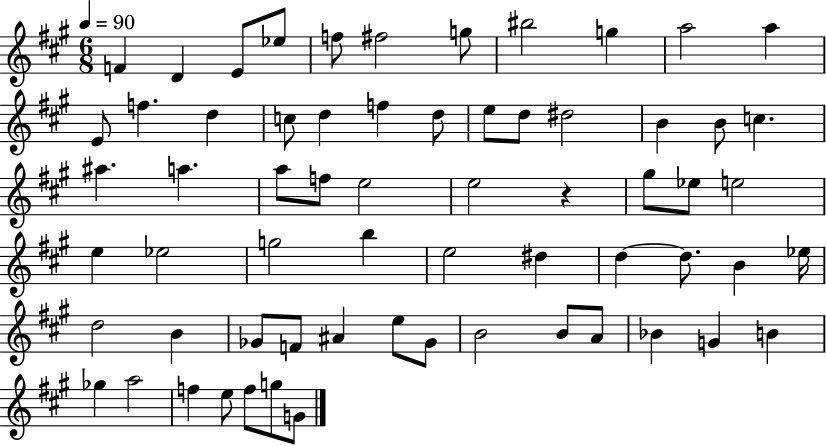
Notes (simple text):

F4/q D4/q E4/e Eb5/e F5/e F#5/h G5/e B#5/h G5/q A5/h A5/q E4/e F5/q. D5/q C5/e D5/q F5/q D5/e E5/e D5/e D#5/h B4/q B4/e C5/q. A#5/q. A5/q. A5/e F5/e E5/h E5/h R/q G#5/e Eb5/e E5/h E5/q Eb5/h G5/h B5/q E5/h D#5/q D5/q D5/e. B4/q Eb5/s D5/h B4/q Gb4/e F4/e A#4/q E5/e Gb4/e B4/h B4/e A4/e Bb4/q G4/q B4/q Gb5/q A5/h F5/q E5/e F5/e G5/e G4/e